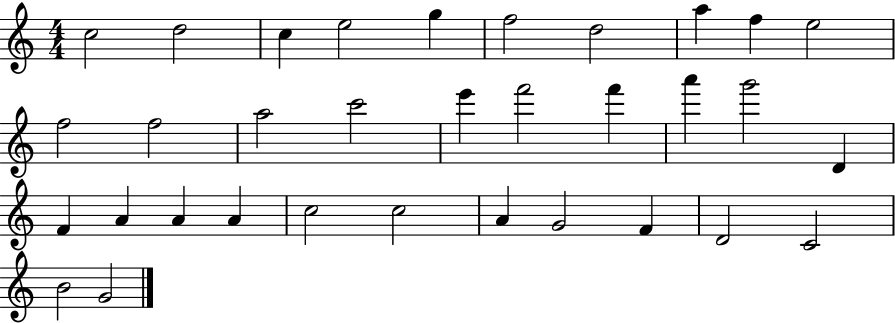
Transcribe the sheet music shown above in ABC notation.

X:1
T:
M:4/4
L:1/8
K:C
c4 d4 | c2 e4 g2 | f4 d4 | a2 f2 e4 |
f4 f4 | a4 c'4 | e'2 f'4 f'2 | a'2 g'4 D2 |
F2 A2 A2 A2 | c4 c4 | A2 G4 F2 | D4 C4 |
B4 G4 |]